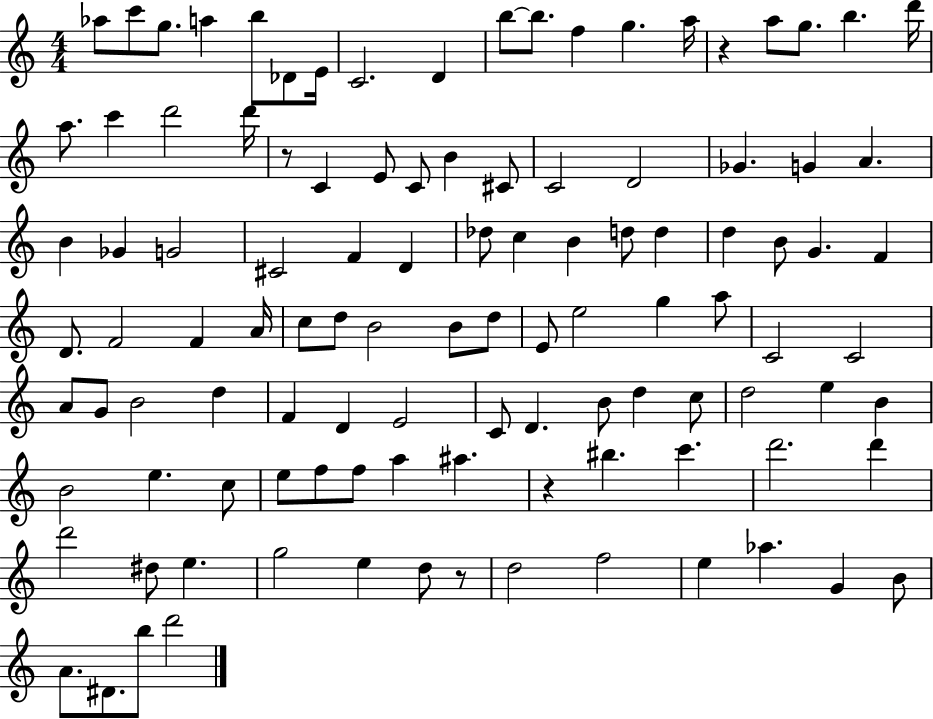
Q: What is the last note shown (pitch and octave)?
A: D6